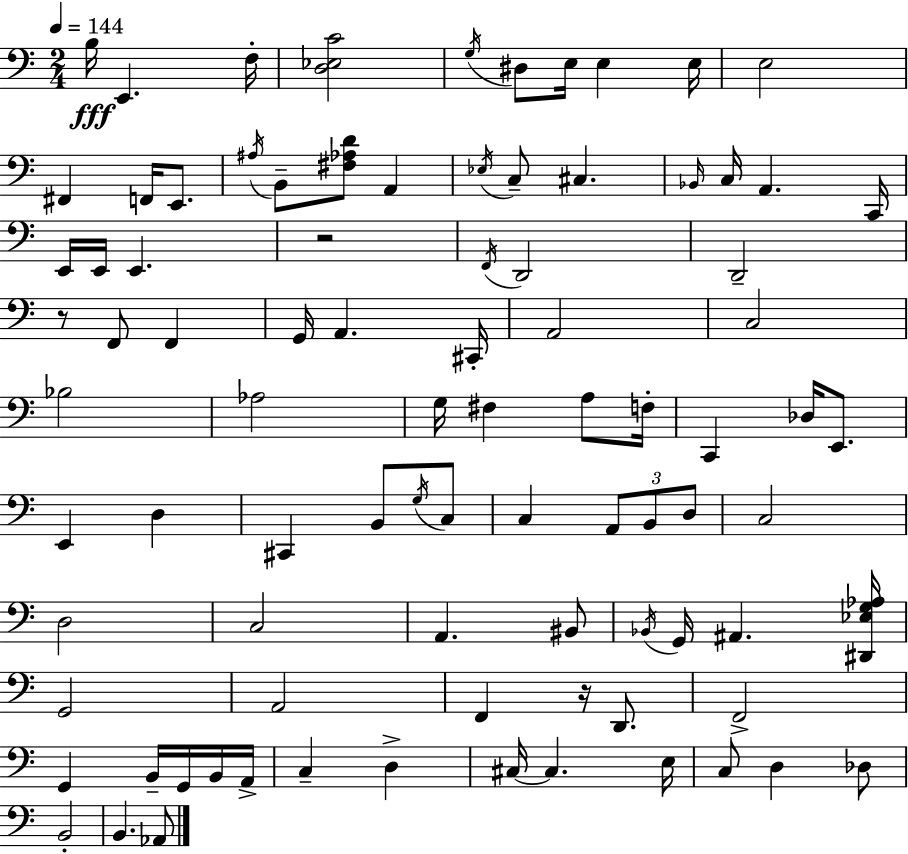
{
  \clef bass
  \numericTimeSignature
  \time 2/4
  \key a \minor
  \tempo 4 = 144
  b16\fff e,4. f16-. | <d ees c'>2 | \acciaccatura { g16 } dis8 e16 e4 e16 | e2 | \break fis,4 f,16 e,8. | \acciaccatura { ais16 } b,8-- <fis aes d'>8 a,4 | \acciaccatura { ees16 } c8-- cis4. | \grace { bes,16 } c16 a,4. c,16 | \break e,16 e,16 e,4. | r2 | \acciaccatura { f,16 } d,2 | d,2-- | \break r8 f,8 f,4 | g,16 a,4. cis,16-. | a,2 | c2 | \break bes2 | aes2 | g16 fis4 a8 f16-. | c,4 des16 e,8. | \break e,4 d4 | cis,4 b,8 \acciaccatura { g16 } c8 | c4 \tuplet 3/2 { a,8 b,8 d8 } | c2 | \break d2 | c2 | a,4. bis,8 | \acciaccatura { bes,16 } g,16 ais,4. <dis, ees g aes>16 | \break g,2 | a,2 | f,4 r16 d,8. | f,2-> | \break g,4 b,16-- g,16 b,16 a,16-> | c4-- d4-> | cis16~ cis4. e16 | c8 d4 des8 | \break b,2-. | b,4. aes,8 | \bar "|."
}